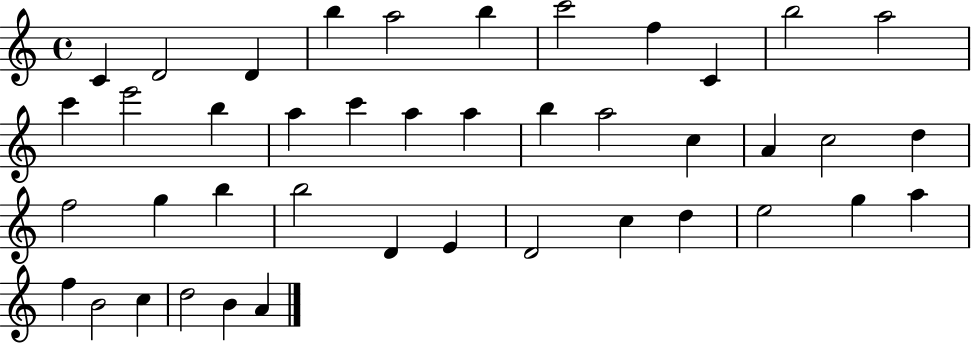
C4/q D4/h D4/q B5/q A5/h B5/q C6/h F5/q C4/q B5/h A5/h C6/q E6/h B5/q A5/q C6/q A5/q A5/q B5/q A5/h C5/q A4/q C5/h D5/q F5/h G5/q B5/q B5/h D4/q E4/q D4/h C5/q D5/q E5/h G5/q A5/q F5/q B4/h C5/q D5/h B4/q A4/q